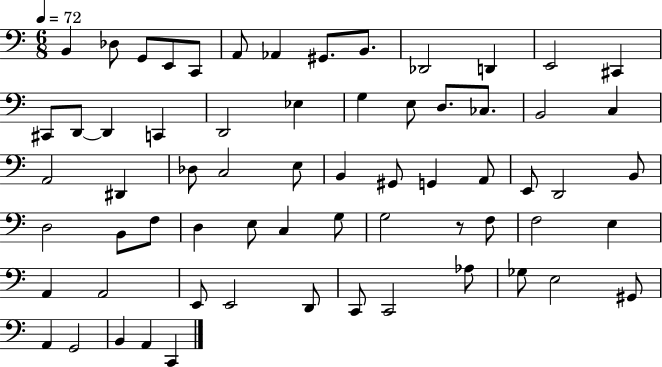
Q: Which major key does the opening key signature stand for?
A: C major